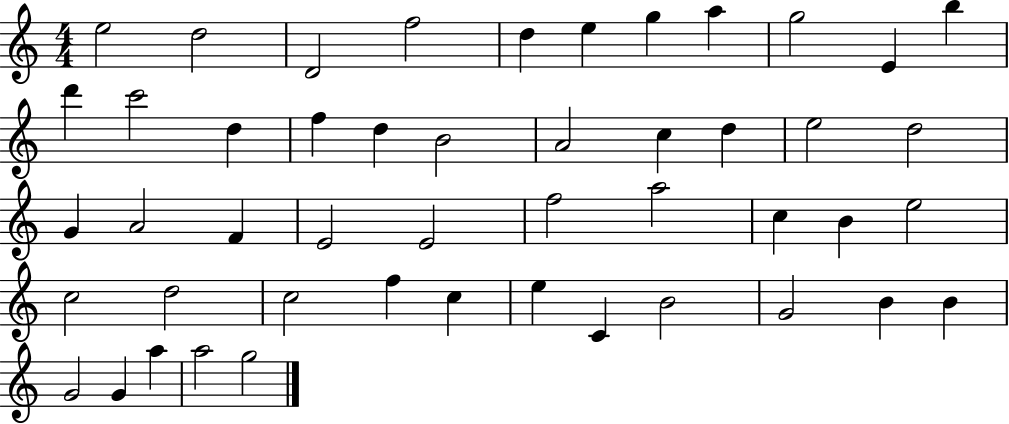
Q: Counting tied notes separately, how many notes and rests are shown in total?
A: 48